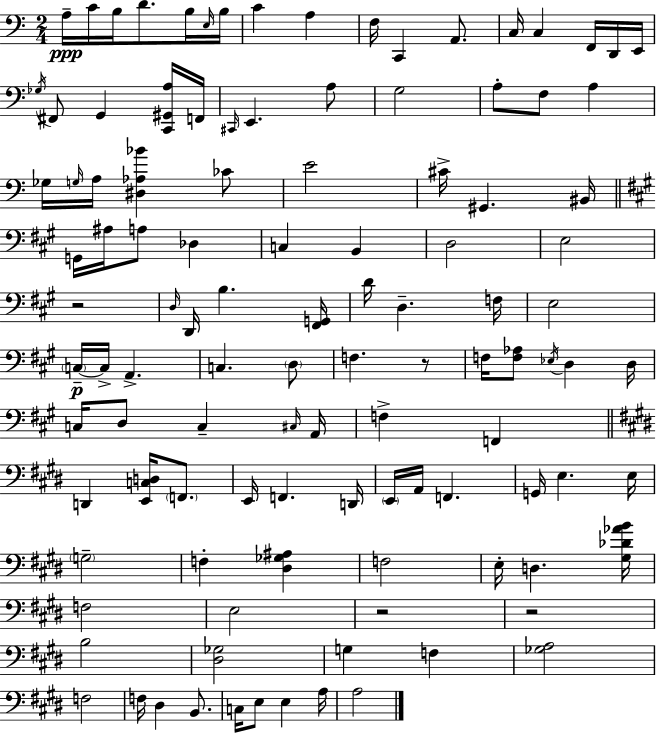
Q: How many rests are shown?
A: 4